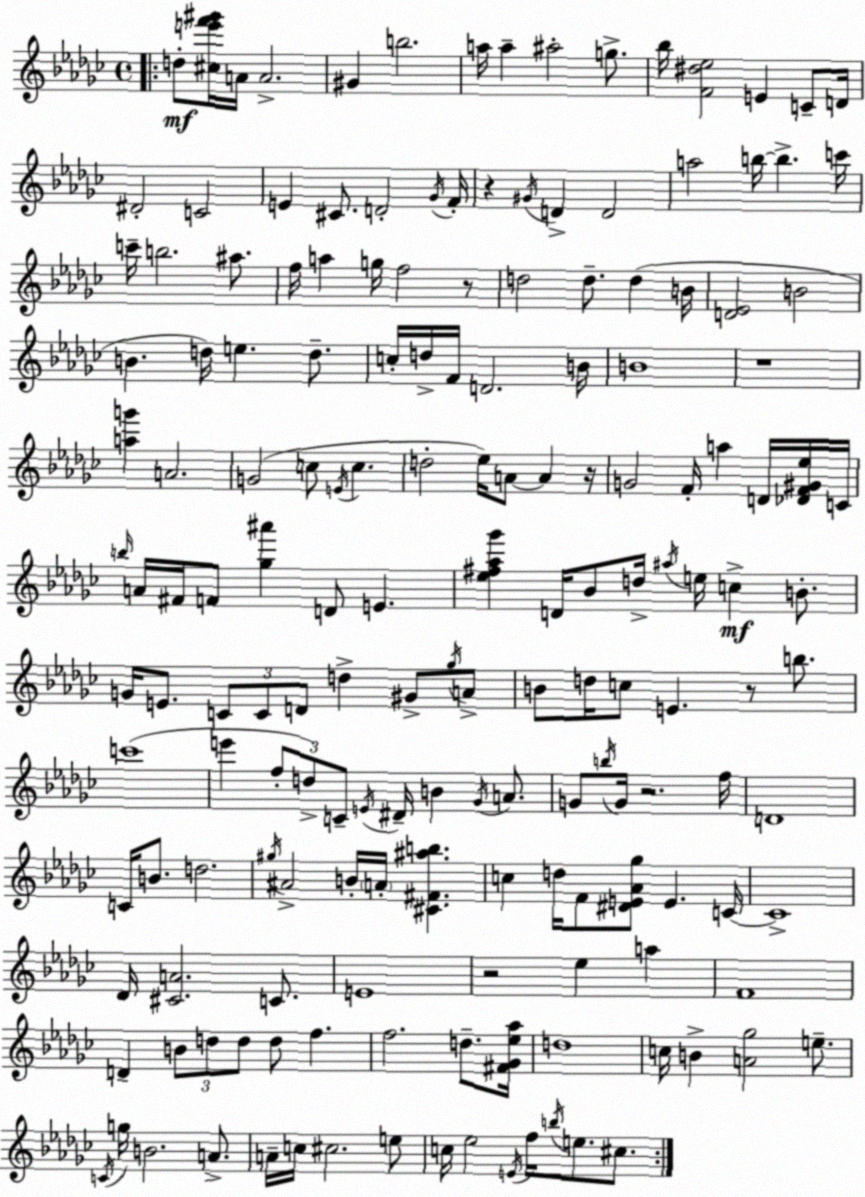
X:1
T:
M:C
L:1/8
K:Ebm
|: !mf!.=d [^c=e'f'^g']/2 =A/2 !accent!=A6 | ^G2 =b6 | =a/2 !tenuto!=a2 .^a4 !accent!=g3/2 | b/2 [F^de]4 =E2 !tenuto!=C =D/2 |
.^D4 =C4 | =E2 ^C3/2 .=D4 {/G/2} .F/2 | z2 {/^G/2} !accent!=D2 =D4 | =a4 =b/2- !accent!=b3 =c'/2 |
!tenuto!=c'/2 =b6 ^a3/2 | f/2 =a2 =g/2 f4 z | =d4 !tenuto!=d3/2 (=d2 =B/2 | [=DE]4 =B4 |
=B3 =d/2) =e3 !tenuto!=d3/2 | .=c/2 !accent!=d/2 F/2 =D6 =B/2 | =B8 | z8 |
[=a=g']2 =A6 | (=G4 =c {/=E/2} =c3 | .=d4 e/2) =A- =A2 z/2 | =G4 .F/2 =a2 =D/2 [_DF^Ge]/2 =C/2 |
{=b/2} =A/2 ^F/2 =F [g^a']2 =D =E3 | [e^fag']2 =D/2 B !accent!=d/2 {/^a/2} =e/2 !mf!!accent!=c2 .=B3/2 | =G/2 =E3/2 (3=C =C =D !accent!=d2 !accent!^G {/_g/2} !accent!=A | =B =d/2 =c =E3 z =b3/2 |
(=c'8 | =e'2 (3.f !accent!=d) !tenuto!=C {/=E/2} !tenuto!^D/2 =B2 {/G/2} =A3/2 | =G {/=b/2} =G/2 z6 f/2 | =D8 |
=C/2 =B3/2 =d6 | {/^g/2} !accent!^A4 .=B/2 .=A/2 [^C^F^a=b]3 | =c2 =d/2 F [^D=EAg] =E3 =C/2- | !accent!=C8 |
D/2 [^C=A]6 =C3/2 | =E8 | z4 e2 =a2 | F8 |
!tenuto!=D2 (3=B =d =d =d f3 | f6 !tenuto!=d3/2 [^FGea]/2 | =d8 | =c/2 !accent!=B2 [=Ag]4 !tenuto!=e3/2 |
{/=C/2} =g/2 =B6 !accent!=A3/2 | !tenuto!=A/2 =c/2 ^c6 =e | =c/2 e4 {/=E/2} f/2 {/=b/2} =e3/2 ^c3/2 :|